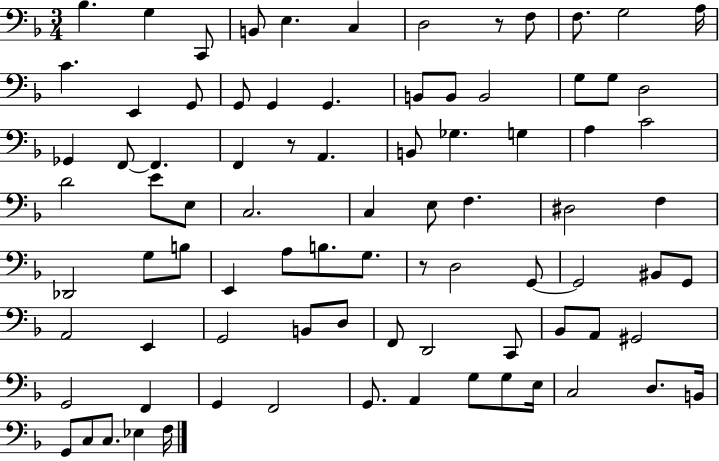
Bb3/q. G3/q C2/e B2/e E3/q. C3/q D3/h R/e F3/e F3/e. G3/h A3/s C4/q. E2/q G2/e G2/e G2/q G2/q. B2/e B2/e B2/h G3/e G3/e D3/h Gb2/q F2/e F2/q. F2/q R/e A2/q. B2/e Gb3/q. G3/q A3/q C4/h D4/h E4/e E3/e C3/h. C3/q E3/e F3/q. D#3/h F3/q Db2/h G3/e B3/e E2/q A3/e B3/e. G3/e. R/e D3/h G2/e G2/h B#2/e G2/e A2/h E2/q G2/h B2/e D3/e F2/e D2/h C2/e Bb2/e A2/e G#2/h G2/h F2/q G2/q F2/h G2/e. A2/q G3/e G3/e E3/s C3/h D3/e. B2/s G2/e C3/e C3/e. Eb3/q F3/s